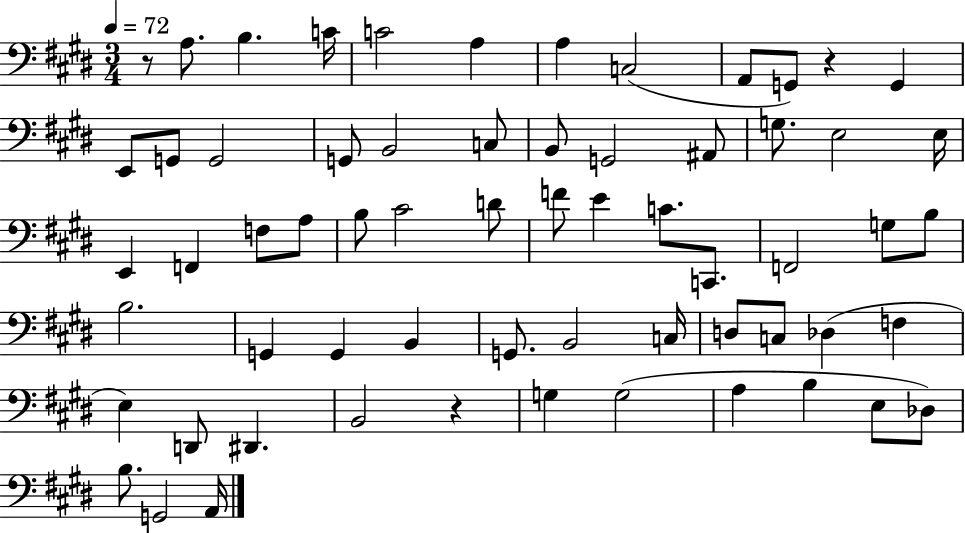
{
  \clef bass
  \numericTimeSignature
  \time 3/4
  \key e \major
  \tempo 4 = 72
  r8 a8. b4. c'16 | c'2 a4 | a4 c2( | a,8 g,8) r4 g,4 | \break e,8 g,8 g,2 | g,8 b,2 c8 | b,8 g,2 ais,8 | g8. e2 e16 | \break e,4 f,4 f8 a8 | b8 cis'2 d'8 | f'8 e'4 c'8. c,8. | f,2 g8 b8 | \break b2. | g,4 g,4 b,4 | g,8. b,2 c16 | d8 c8 des4( f4 | \break e4) d,8 dis,4. | b,2 r4 | g4 g2( | a4 b4 e8 des8) | \break b8. g,2 a,16 | \bar "|."
}